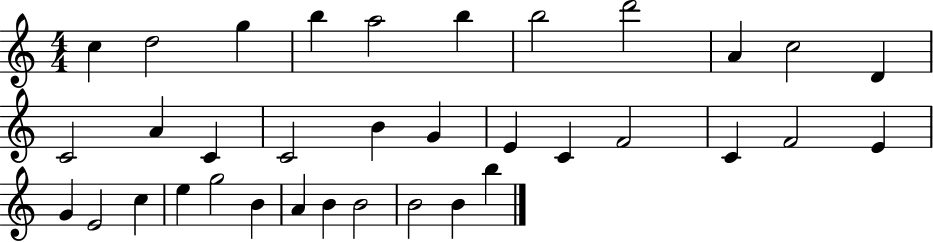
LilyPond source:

{
  \clef treble
  \numericTimeSignature
  \time 4/4
  \key c \major
  c''4 d''2 g''4 | b''4 a''2 b''4 | b''2 d'''2 | a'4 c''2 d'4 | \break c'2 a'4 c'4 | c'2 b'4 g'4 | e'4 c'4 f'2 | c'4 f'2 e'4 | \break g'4 e'2 c''4 | e''4 g''2 b'4 | a'4 b'4 b'2 | b'2 b'4 b''4 | \break \bar "|."
}